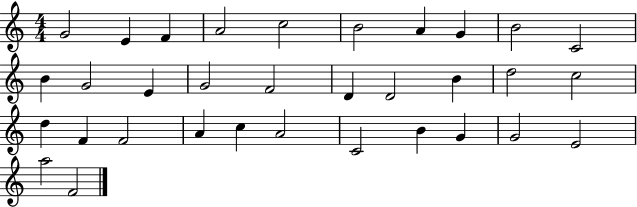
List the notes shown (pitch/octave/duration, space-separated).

G4/h E4/q F4/q A4/h C5/h B4/h A4/q G4/q B4/h C4/h B4/q G4/h E4/q G4/h F4/h D4/q D4/h B4/q D5/h C5/h D5/q F4/q F4/h A4/q C5/q A4/h C4/h B4/q G4/q G4/h E4/h A5/h F4/h